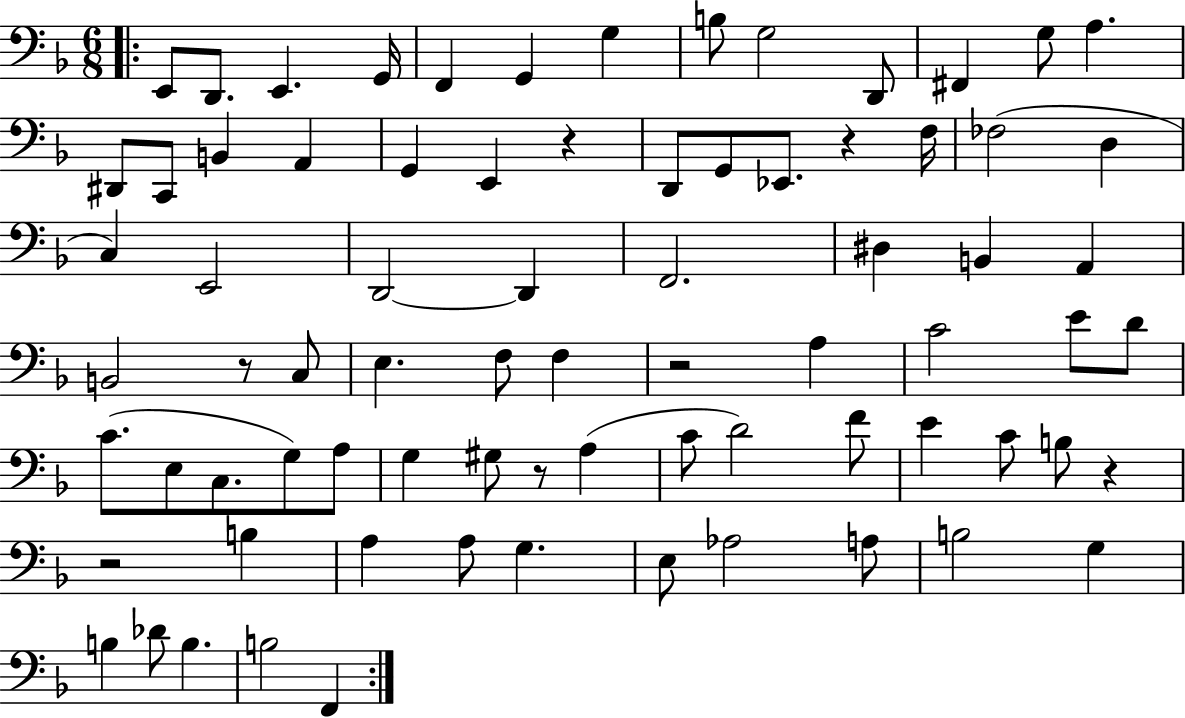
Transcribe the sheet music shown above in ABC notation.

X:1
T:
M:6/8
L:1/8
K:F clef=bass
|: E,, D,,3/2 E,,3 G,,/2 | F,,2 G,,2 G,2 | =B, G,4 D,, | ^F,,2 G, A,3 |
^D,, C,, =B,,2 A,,2 | G,,2 E,,2 z2 | D,, G,, _E,,3/2 z2 F,/2 | (_F,4 D,2 |
C,2) E,,4 | D,,4- D,,2 | F,,6 | ^D,2 =B,,2 A,,2 |
=B,,4 z C, | E,3 F, F,2 | z4 A,2 | C4 E D |
(C3/2 E, C,3/2 G,) A, | G,2 ^G, z (A,2 | C D4) F | E2 C =B, z2 |
z4 =B,2 | A,2 A, G,3 | E, _A,4 =A, | =B,4 G,2 |
=B,2 _D =B,3 | =B,4 F,,2 :|